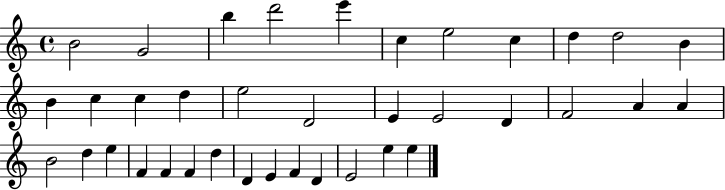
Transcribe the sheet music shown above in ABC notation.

X:1
T:
M:C
L:1/8
K:C
B4 G4 | b2 d'4 e'2 | c2 e4 c2 | d2 d4 B2 |
B2 c2 c2 d2 | e4 D4 | E2 E4 D2 | F4 A2 A2 |
B4 d2 e2 | F2 F2 F2 d2 | D2 E2 F2 D2 | E4 e2 e2 |]